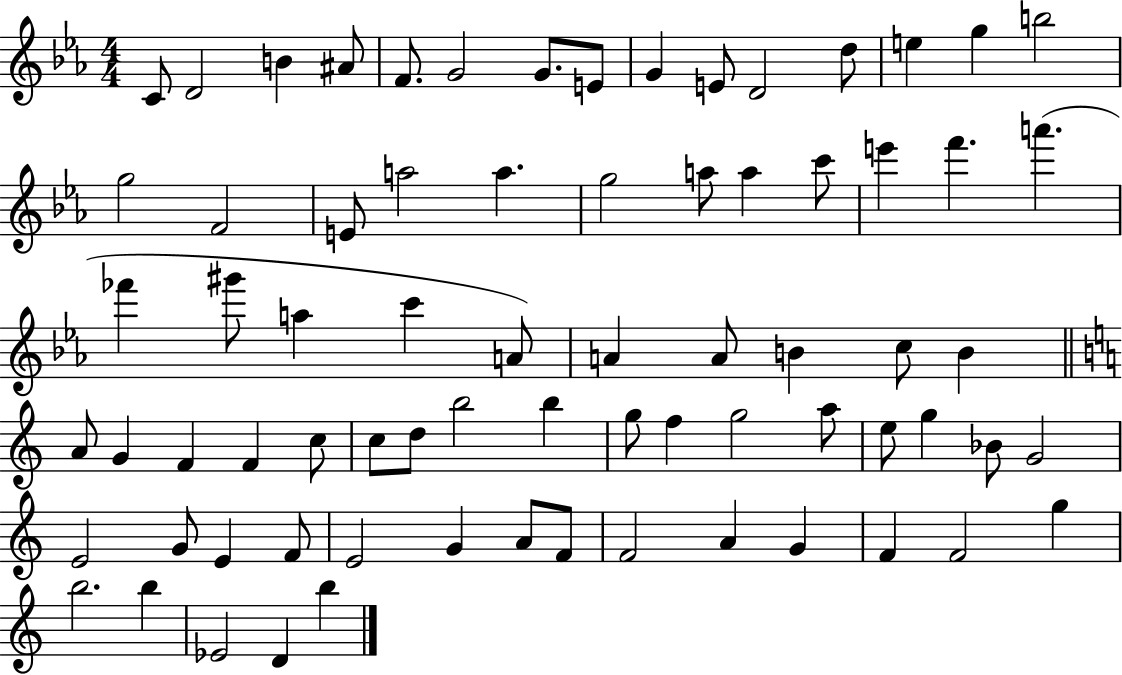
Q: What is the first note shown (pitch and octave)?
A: C4